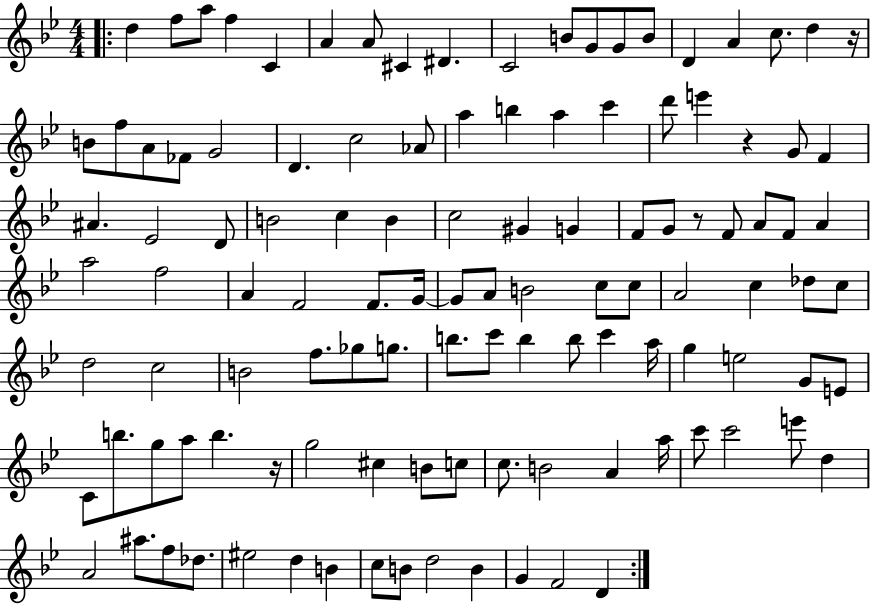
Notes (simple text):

D5/q F5/e A5/e F5/q C4/q A4/q A4/e C#4/q D#4/q. C4/h B4/e G4/e G4/e B4/e D4/q A4/q C5/e. D5/q R/s B4/e F5/e A4/e Fb4/e G4/h D4/q. C5/h Ab4/e A5/q B5/q A5/q C6/q D6/e E6/q R/q G4/e F4/q A#4/q. Eb4/h D4/e B4/h C5/q B4/q C5/h G#4/q G4/q F4/e G4/e R/e F4/e A4/e F4/e A4/q A5/h F5/h A4/q F4/h F4/e. G4/s G4/e A4/e B4/h C5/e C5/e A4/h C5/q Db5/e C5/e D5/h C5/h B4/h F5/e. Gb5/e G5/e. B5/e. C6/e B5/q B5/e C6/q A5/s G5/q E5/h G4/e E4/e C4/e B5/e. G5/e A5/e B5/q. R/s G5/h C#5/q B4/e C5/e C5/e. B4/h A4/q A5/s C6/e C6/h E6/e D5/q A4/h A#5/e. F5/e Db5/e. E#5/h D5/q B4/q C5/e B4/e D5/h B4/q G4/q F4/h D4/q